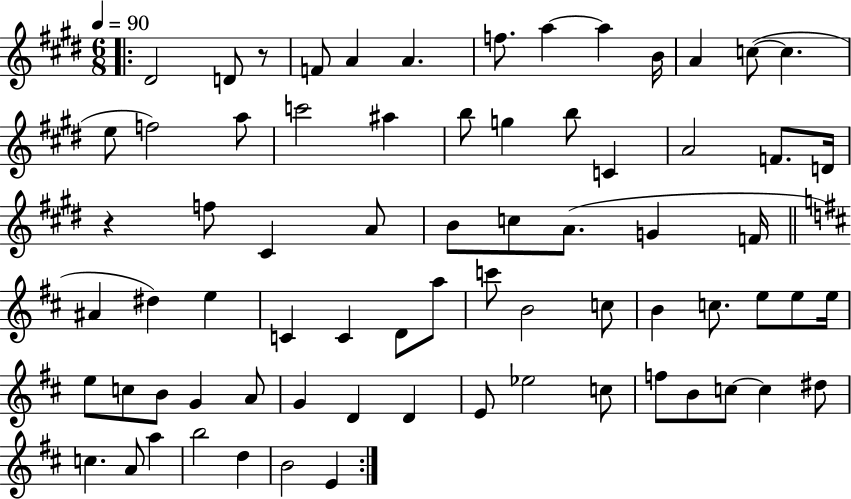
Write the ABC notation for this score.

X:1
T:
M:6/8
L:1/8
Q:1/4=90
K:E
|: D4 =D z | =F A2 A3 | =f3/2 a2- a2 B/2 | A2 (=c- =c3 |
e =f4) a | =c'4 ^a2 | b =g2 b =C2 | A4 =F3/2 =D/2 |
z2 =f C2 A | B =c (A3/2 =G2 =F/2 ||
K:D
^A2 ^d2) e2 | =C2 =C2 D a | =c' B4 =c | B2 =c3/2 e e e/2 |
e =c B G2 A | G2 D2 D2 | E _e4 =c | =f B =c- =c2 ^d |
=c3 A a2 | b4 d2 | B4 E2 :|